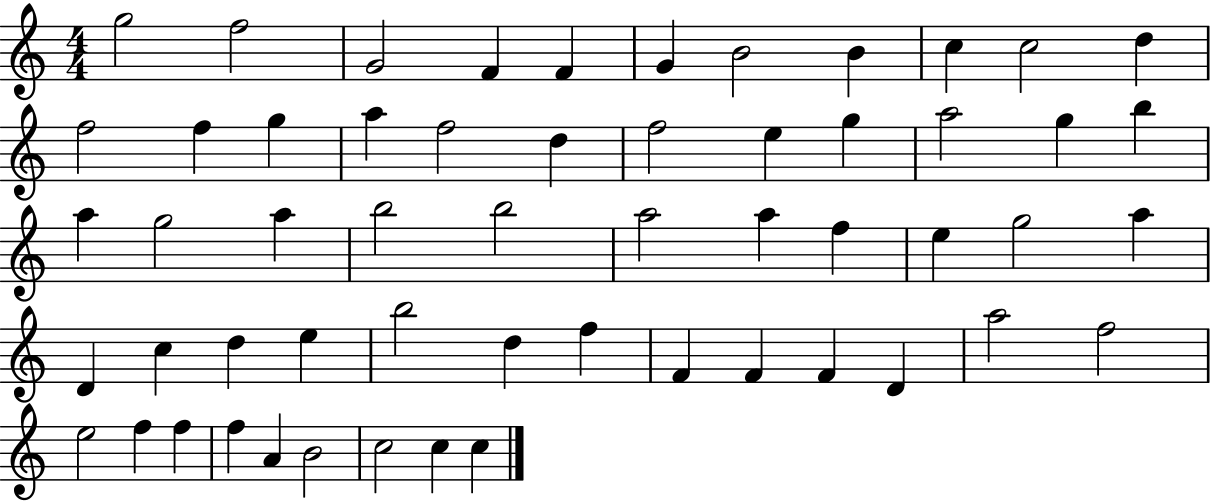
G5/h F5/h G4/h F4/q F4/q G4/q B4/h B4/q C5/q C5/h D5/q F5/h F5/q G5/q A5/q F5/h D5/q F5/h E5/q G5/q A5/h G5/q B5/q A5/q G5/h A5/q B5/h B5/h A5/h A5/q F5/q E5/q G5/h A5/q D4/q C5/q D5/q E5/q B5/h D5/q F5/q F4/q F4/q F4/q D4/q A5/h F5/h E5/h F5/q F5/q F5/q A4/q B4/h C5/h C5/q C5/q